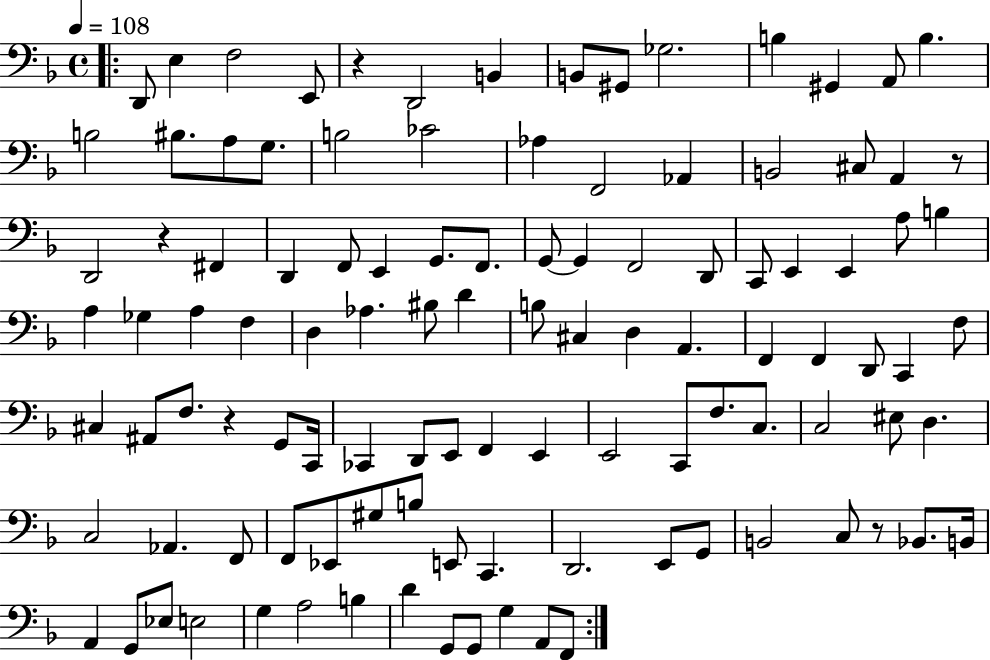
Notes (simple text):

D2/e E3/q F3/h E2/e R/q D2/h B2/q B2/e G#2/e Gb3/h. B3/q G#2/q A2/e B3/q. B3/h B#3/e. A3/e G3/e. B3/h Cb4/h Ab3/q F2/h Ab2/q B2/h C#3/e A2/q R/e D2/h R/q F#2/q D2/q F2/e E2/q G2/e. F2/e. G2/e G2/q F2/h D2/e C2/e E2/q E2/q A3/e B3/q A3/q Gb3/q A3/q F3/q D3/q Ab3/q. B#3/e D4/q B3/e C#3/q D3/q A2/q. F2/q F2/q D2/e C2/q F3/e C#3/q A#2/e F3/e. R/q G2/e C2/s Cb2/q D2/e E2/e F2/q E2/q E2/h C2/e F3/e. C3/e. C3/h E#3/e D3/q. C3/h Ab2/q. F2/e F2/e Eb2/e G#3/e B3/e E2/e C2/q. D2/h. E2/e G2/e B2/h C3/e R/e Bb2/e. B2/s A2/q G2/e Eb3/e E3/h G3/q A3/h B3/q D4/q G2/e G2/e G3/q A2/e F2/e